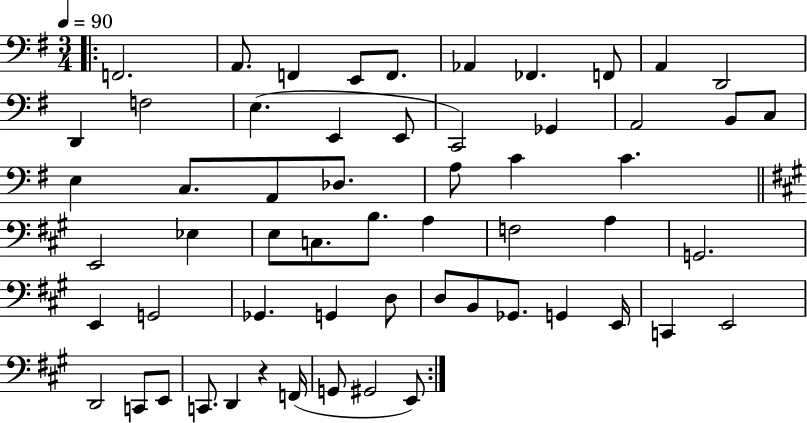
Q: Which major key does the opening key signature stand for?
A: G major